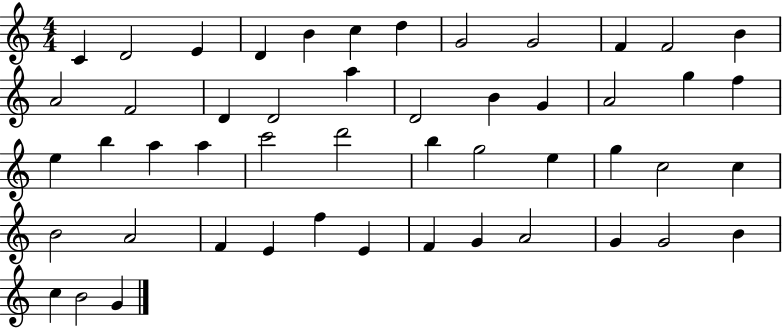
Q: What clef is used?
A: treble